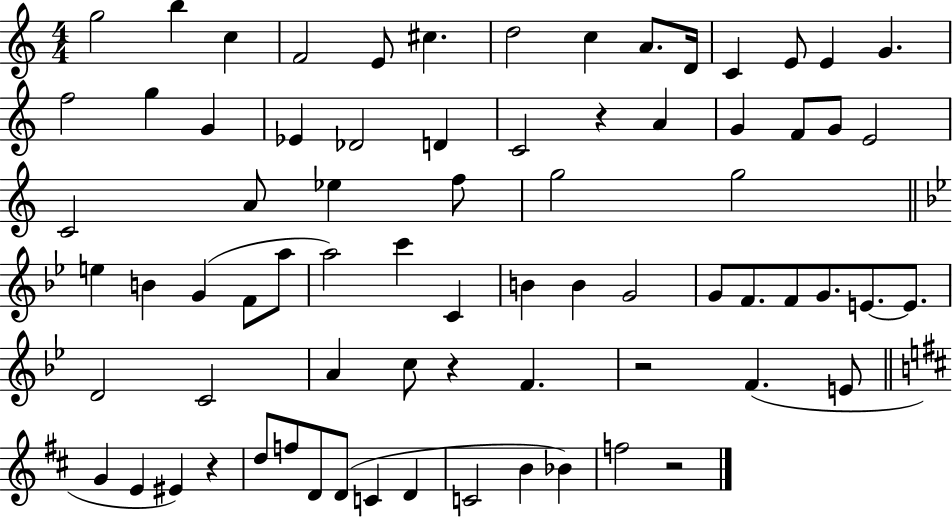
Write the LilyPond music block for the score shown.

{
  \clef treble
  \numericTimeSignature
  \time 4/4
  \key c \major
  g''2 b''4 c''4 | f'2 e'8 cis''4. | d''2 c''4 a'8. d'16 | c'4 e'8 e'4 g'4. | \break f''2 g''4 g'4 | ees'4 des'2 d'4 | c'2 r4 a'4 | g'4 f'8 g'8 e'2 | \break c'2 a'8 ees''4 f''8 | g''2 g''2 | \bar "||" \break \key g \minor e''4 b'4 g'4( f'8 a''8 | a''2) c'''4 c'4 | b'4 b'4 g'2 | g'8 f'8. f'8 g'8. e'8.~ e'8. | \break d'2 c'2 | a'4 c''8 r4 f'4. | r2 f'4.( e'8 | \bar "||" \break \key b \minor g'4 e'4 eis'4) r4 | d''8 f''8 d'8 d'8( c'4 d'4 | c'2 b'4 bes'4) | f''2 r2 | \break \bar "|."
}